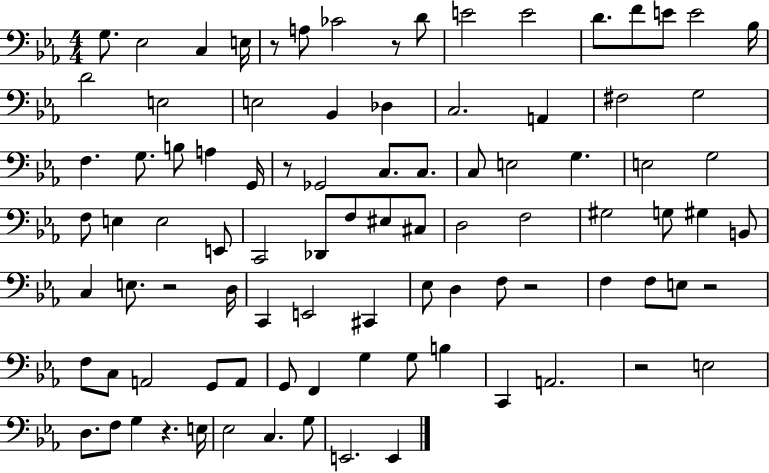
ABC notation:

X:1
T:
M:4/4
L:1/8
K:Eb clef=bass
G,3/2 E,4 C,2 =E,/2 | z =A, _C4 z D | =E4 =E4 | D3/2 F =E =E4 B,/2 |
D4 =E,4 | =E,4 B,,2 _D,2 | C,6 =A,,2 | ^F,4 G,4 |
F,3 G,3/2 =B, =A,2 G,,/2 | z _G,,4 C,3/2 C,3/2 | C, =E,4 G,3 | =E,4 G,4 |
F, =E,2 =E,4 =E,, | C,,4 _D,, F, ^E, ^C, | D,4 F,4 | ^G,4 =G, ^G,2 =B,, |
C,2 =E,3/2 z4 D,/2 | C,,2 =E,,4 ^C,,2 | E, D,2 F, z4 | F,2 F, =E, z4 |
F, C, =A,,4 G,, =A,, | G,, F,,2 G,2 G, =B,2 | C,,2 =A,,6 | z4 =E,4 |
D,3/2 F, G,2 z3 =E,/2 | E,4 C,3 G, | =E,,6 =E,,2 |]